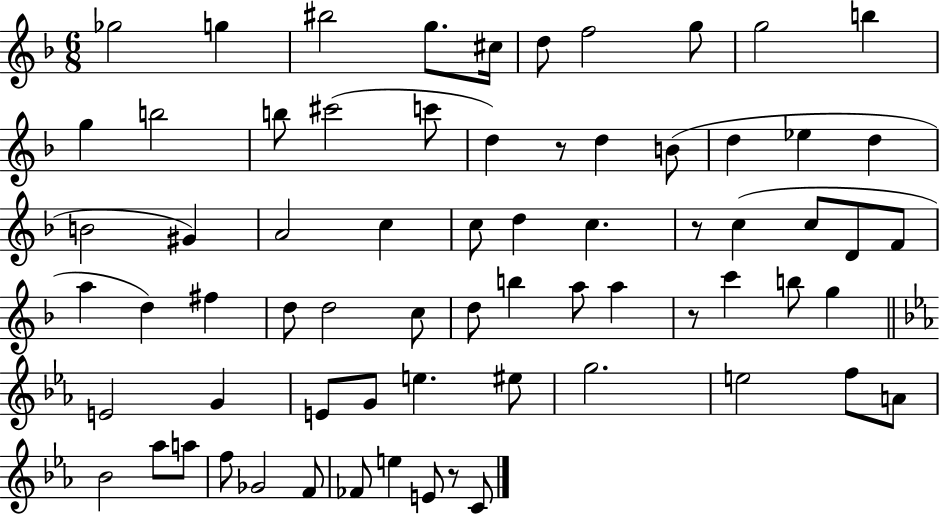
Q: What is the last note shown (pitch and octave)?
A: C4